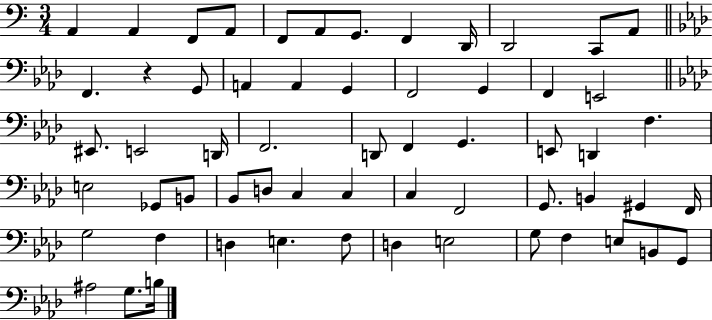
{
  \clef bass
  \numericTimeSignature
  \time 3/4
  \key c \major
  a,4 a,4 f,8 a,8 | f,8 a,8 g,8. f,4 d,16 | d,2 c,8 a,8 | \bar "||" \break \key f \minor f,4. r4 g,8 | a,4 a,4 g,4 | f,2 g,4 | f,4 e,2 | \break \bar "||" \break \key aes \major eis,8. e,2 d,16 | f,2. | d,8 f,4 g,4. | e,8 d,4 f4. | \break e2 ges,8 b,8 | bes,8 d8 c4 c4 | c4 f,2 | g,8. b,4 gis,4 f,16 | \break g2 f4 | d4 e4. f8 | d4 e2 | g8 f4 e8 b,8 g,8 | \break ais2 g8. b16 | \bar "|."
}